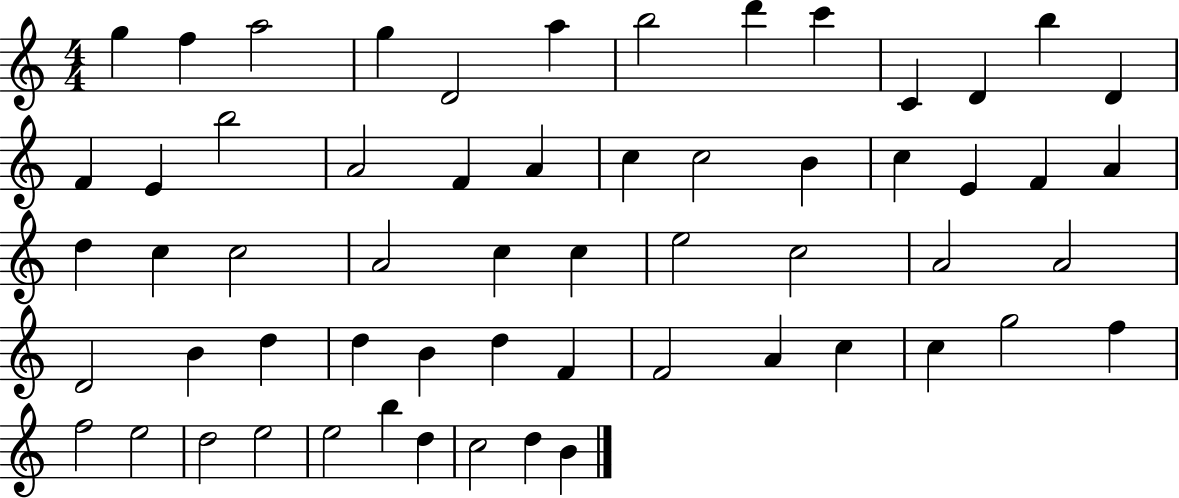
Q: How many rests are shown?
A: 0